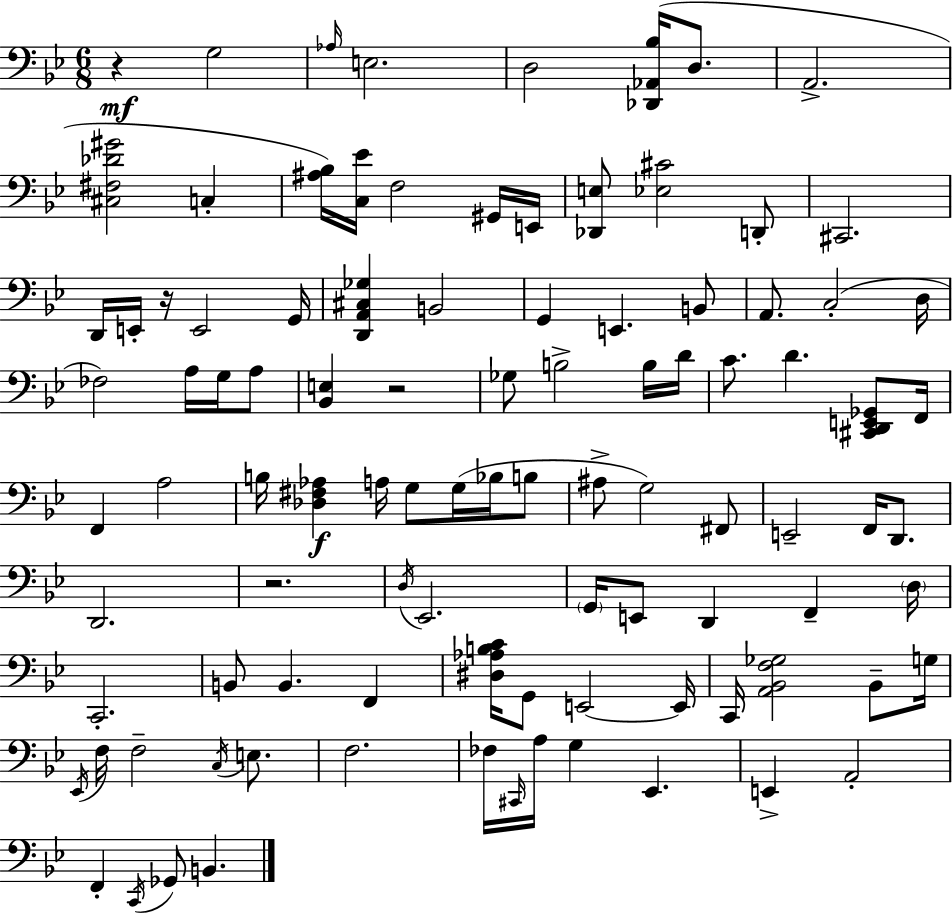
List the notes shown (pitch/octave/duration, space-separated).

R/q G3/h {Ab3/s} E3/h. D3/h [Db2,Ab2,Bb3]/s D3/e. A2/h. [C#3,F#3,Db4,G#4]/h C3/q [A#3,Bb3]/s [C3,Eb4]/s F3/h G#2/s E2/s [Db2,E3]/e [Eb3,C#4]/h D2/e C#2/h. D2/s E2/s R/s E2/h G2/s [D2,A2,C#3,Gb3]/q B2/h G2/q E2/q. B2/e A2/e. C3/h D3/s Fb3/h A3/s G3/s A3/e [Bb2,E3]/q R/h Gb3/e B3/h B3/s D4/s C4/e. D4/q. [C#2,D2,E2,Gb2]/e F2/s F2/q A3/h B3/s [Db3,F#3,Ab3]/q A3/s G3/e G3/s Bb3/s B3/e A#3/e G3/h F#2/e E2/h F2/s D2/e. D2/h. R/h. {D3/s} Eb2/h. G2/s E2/e D2/q F2/q D3/s C2/h. B2/e B2/q. F2/q [D#3,Ab3,B3,C4]/s G2/e E2/h E2/s C2/s [A2,Bb2,F3,Gb3]/h Bb2/e G3/s {Eb2/s} F3/s F3/h {C3/s} E3/e. F3/h. Fb3/s {C#2/s} A3/s G3/q Eb2/q. E2/q A2/h F2/q {C2/s} Gb2/e B2/q.